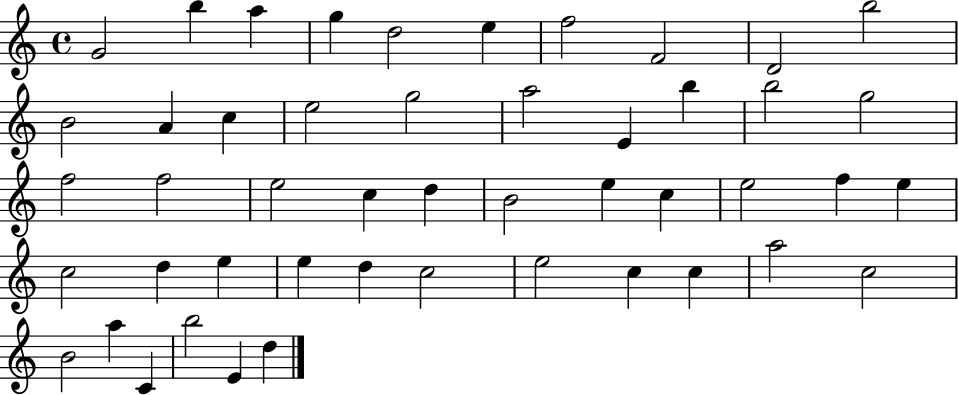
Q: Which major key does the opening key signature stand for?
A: C major